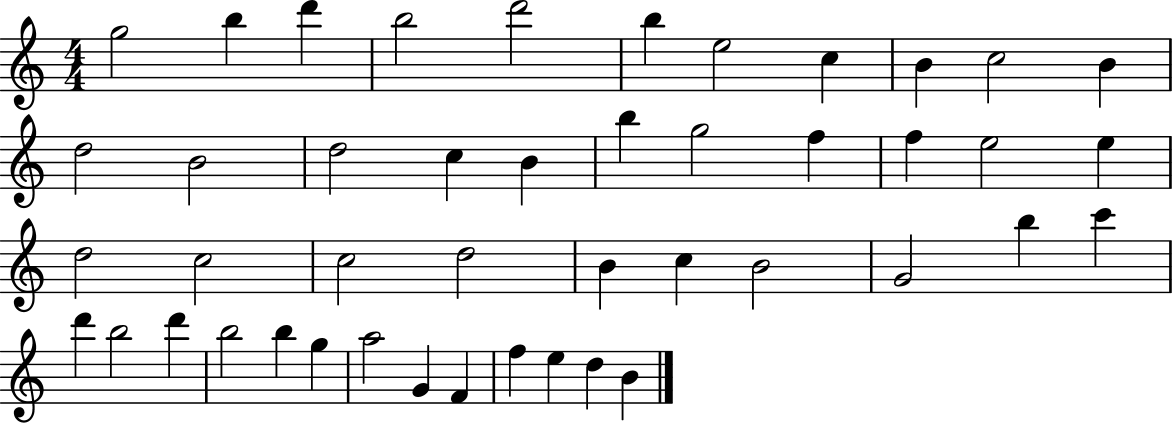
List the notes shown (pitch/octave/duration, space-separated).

G5/h B5/q D6/q B5/h D6/h B5/q E5/h C5/q B4/q C5/h B4/q D5/h B4/h D5/h C5/q B4/q B5/q G5/h F5/q F5/q E5/h E5/q D5/h C5/h C5/h D5/h B4/q C5/q B4/h G4/h B5/q C6/q D6/q B5/h D6/q B5/h B5/q G5/q A5/h G4/q F4/q F5/q E5/q D5/q B4/q